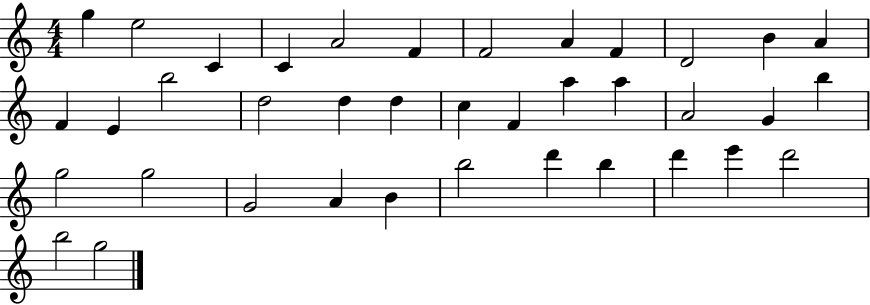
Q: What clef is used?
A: treble